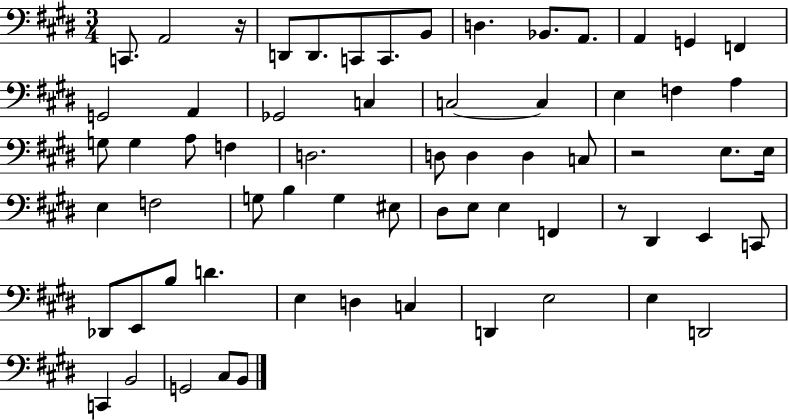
X:1
T:
M:3/4
L:1/8
K:E clef=bass
=C,,3/2 A,,4 z/2 | =D,, =D,,3/2 =C,, =C,,3/2 B,, | =D,3 _B,,3/2 A,,3/2 | A,,2 =G,,2 =F,,2 |
=G,,4 A,,2 | _G,,4 =C,2 | =C,4- =C,2 | E,2 =F,2 A,2 |
=G, =G,2 A, =F,2 | =D,6 | =D, =D,2 =D,2 =C, | z4 E,3/2 E,/2 |
E,2 =F,4 | =G, B,2 =G,2 ^E, | D, E, E,2 =F,,2 | z D,,2 E,,2 =C,, |
_D,, E,, B, =D3 | E,2 =D,2 =C,2 | =D,,2 E,4 | E,2 =D,,4 |
=C,,2 B,,4 | =G,,4 C, B,, |]